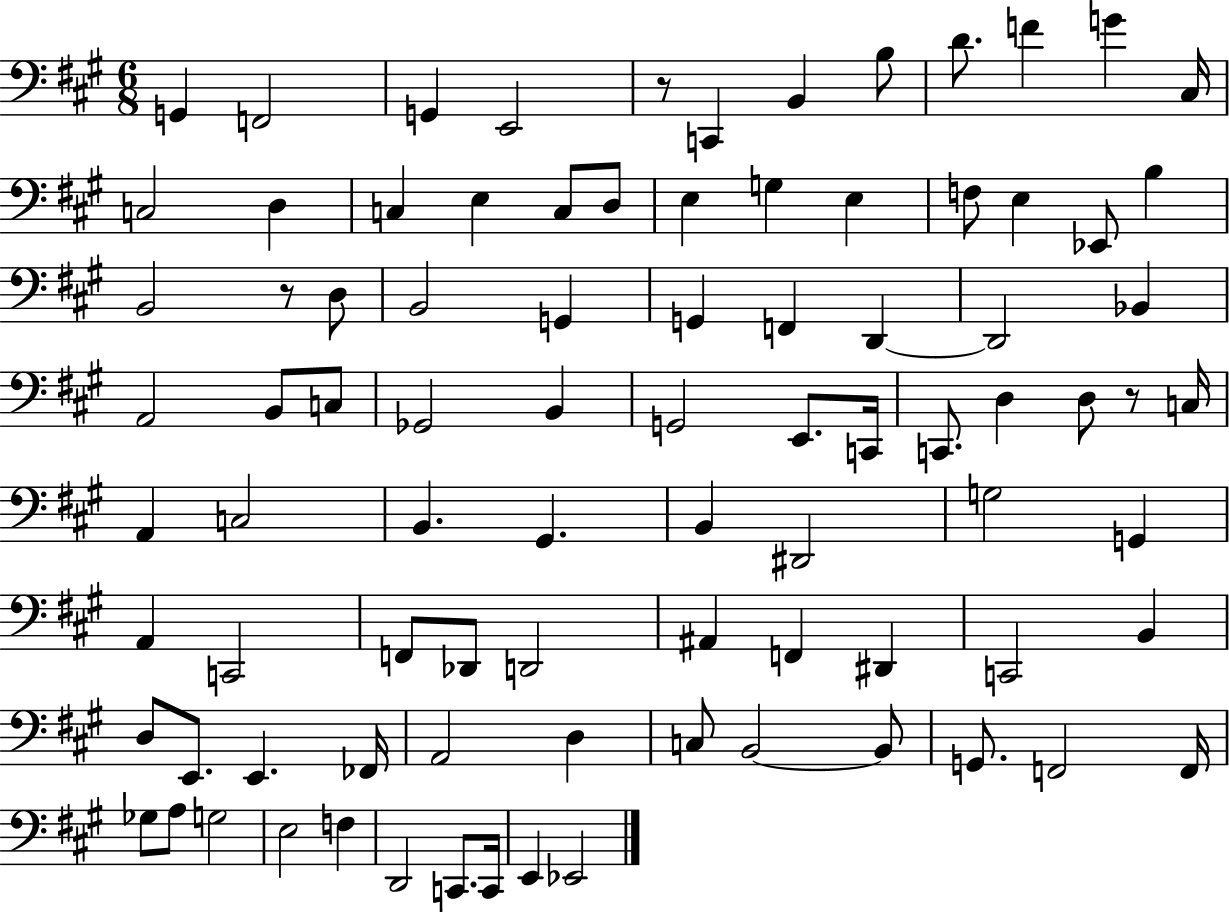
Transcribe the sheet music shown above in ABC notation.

X:1
T:
M:6/8
L:1/8
K:A clef=bass
=G,,2 =F,,4 | =G,,2 E,,4 | z =C,,2 B,,2 B, | D3/2 =F2 =G2 C,/2 |
=C,4 D,2 | =C,2 E,2 =C, D, | E,2 =G,2 E,2 | =F, E,2 _E,, B,2 |
B,,4 z D, | B,,4 =G,,2 | =G,,2 =F,,2 D,,2- | D,,4 _B,,2 |
A,,4 B,, =C, | _G,,4 B,,2 | =G,,4 E,,3/2 =C,,/2 | =C,,3/2 D,2 D, z =C,/2 |
A,,2 =C,4 | B,,3 G,,3 | B,,2 ^D,,4 | =G,4 =G,,2 |
A,,2 =C,,4 | =F,, _D,, =D,,4 | ^A,,2 =F,,2 ^D,,2 | =C,,4 B,,2 |
D, E,,3/2 E,,3 _F,,/2 | A,,4 D,2 | =C, B,,4- B,, | =G,,3/2 =F,,4 =F,,/2 |
_G, A, =G,4 | E,4 =F,2 | D,,4 =C,,3/2 =C,,/2 | E,,2 _E,,4 |]